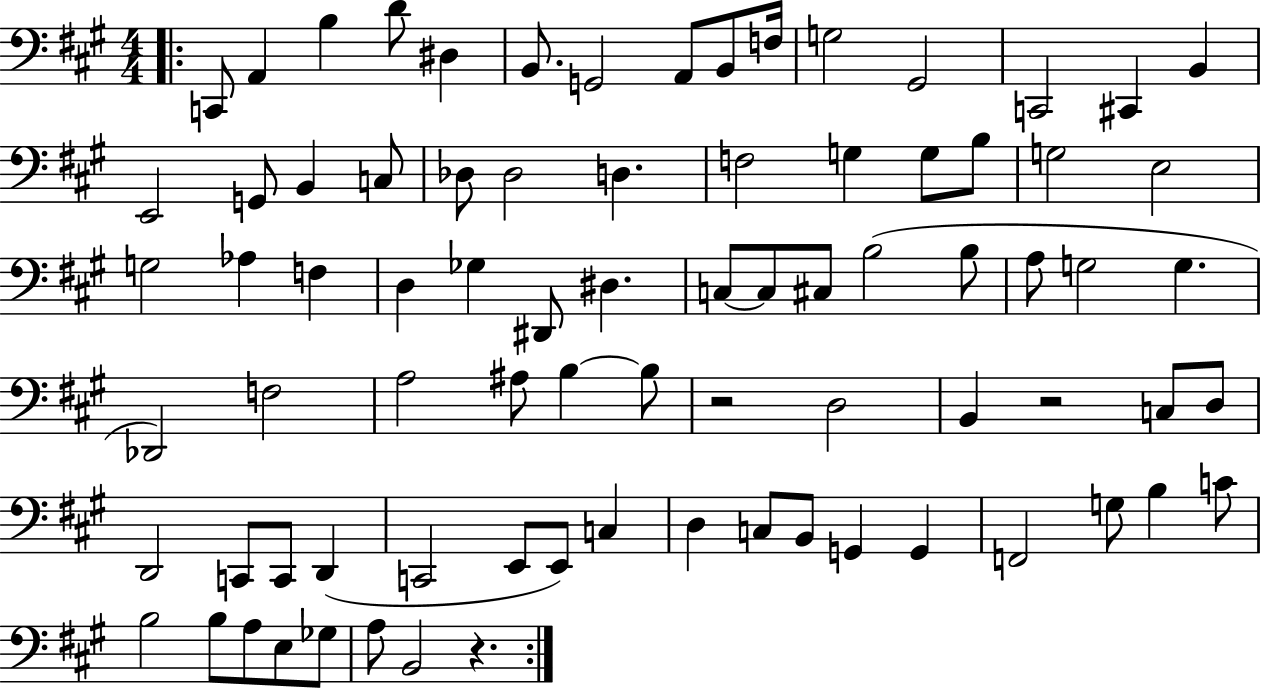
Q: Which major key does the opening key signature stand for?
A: A major